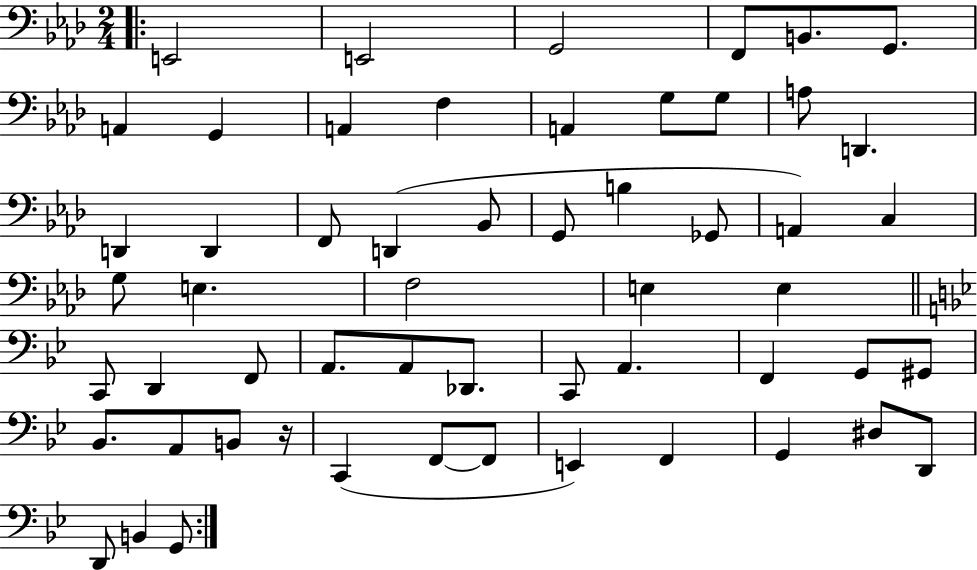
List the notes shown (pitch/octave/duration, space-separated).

E2/h E2/h G2/h F2/e B2/e. G2/e. A2/q G2/q A2/q F3/q A2/q G3/e G3/e A3/e D2/q. D2/q D2/q F2/e D2/q Bb2/e G2/e B3/q Gb2/e A2/q C3/q G3/e E3/q. F3/h E3/q E3/q C2/e D2/q F2/e A2/e. A2/e Db2/e. C2/e A2/q. F2/q G2/e G#2/e Bb2/e. A2/e B2/e R/s C2/q F2/e F2/e E2/q F2/q G2/q D#3/e D2/e D2/e B2/q G2/e